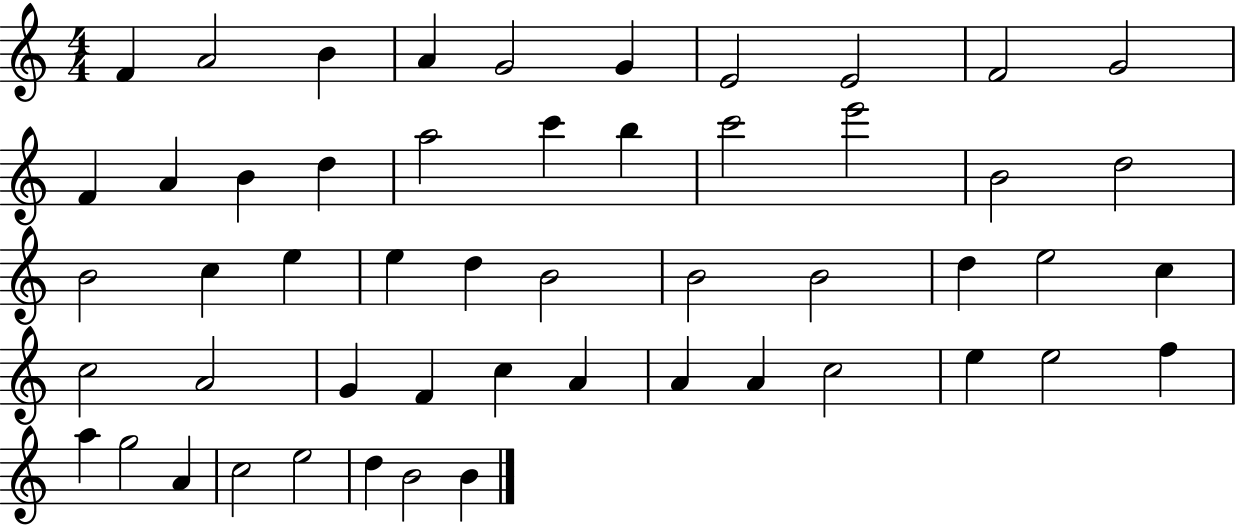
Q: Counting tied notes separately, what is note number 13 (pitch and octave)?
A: B4